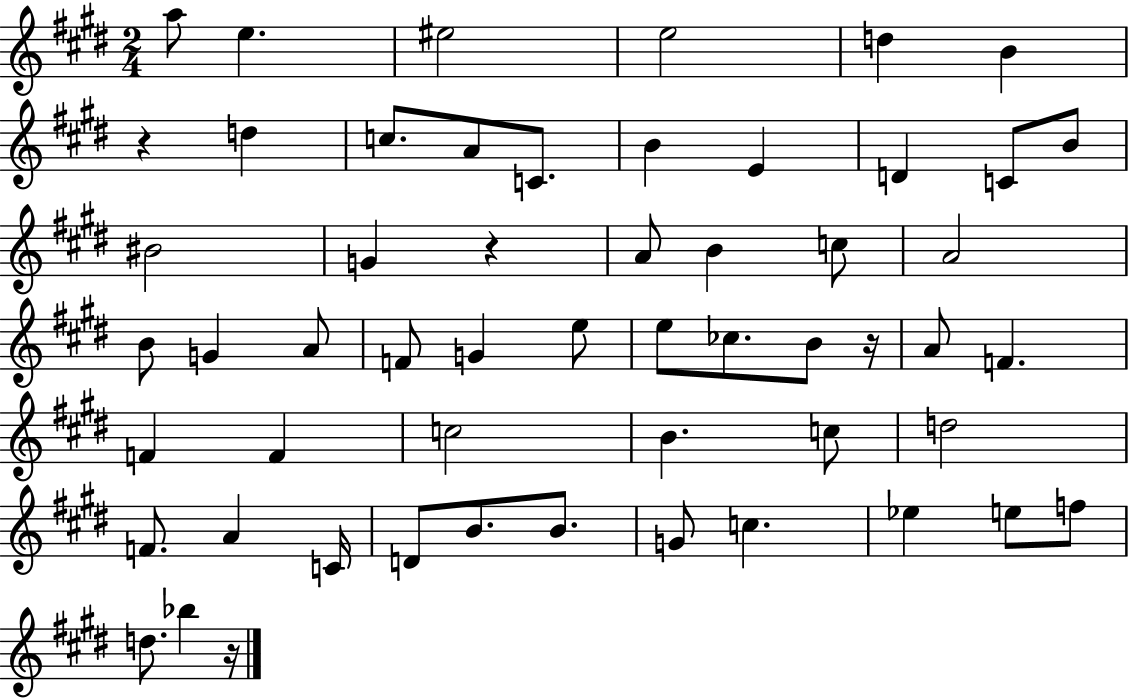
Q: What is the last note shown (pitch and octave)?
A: Bb5